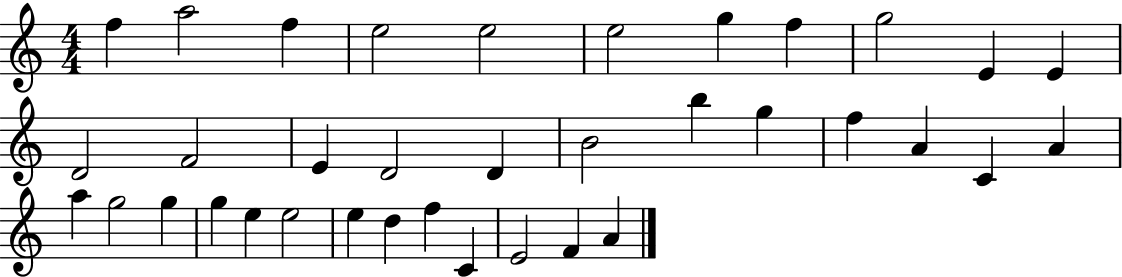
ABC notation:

X:1
T:
M:4/4
L:1/8
K:C
f2 a4 f2 | e4 e4 | e4 g2 f2 | g4 E2 E2 |
D4 F4 | E2 D4 D2 | B4 b2 g2 | f2 A2 C2 A2 |
a2 g4 g2 | g2 e2 e4 | e2 d2 f2 C2 | E4 F2 A2 |]